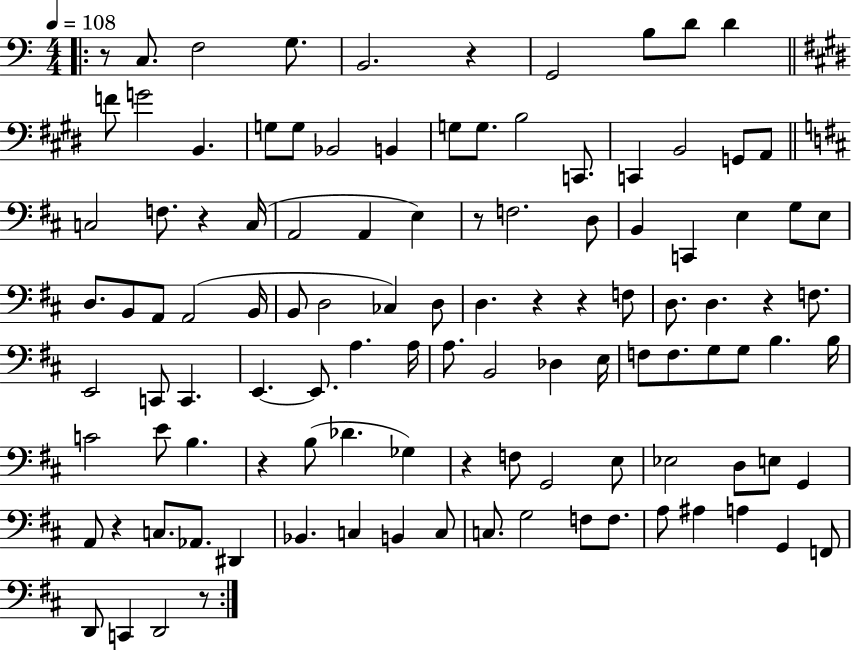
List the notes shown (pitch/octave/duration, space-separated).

R/e C3/e. F3/h G3/e. B2/h. R/q G2/h B3/e D4/e D4/q F4/e G4/h B2/q. G3/e G3/e Bb2/h B2/q G3/e G3/e. B3/h C2/e. C2/q B2/h G2/e A2/e C3/h F3/e. R/q C3/s A2/h A2/q E3/q R/e F3/h. D3/e B2/q C2/q E3/q G3/e E3/e D3/e. B2/e A2/e A2/h B2/s B2/e D3/h Cb3/q D3/e D3/q. R/q R/q F3/e D3/e. D3/q. R/q F3/e. E2/h C2/e C2/q. E2/q. E2/e. A3/q. A3/s A3/e. B2/h Db3/q E3/s F3/e F3/e. G3/e G3/e B3/q. B3/s C4/h E4/e B3/q. R/q B3/e Db4/q. Gb3/q R/q F3/e G2/h E3/e Eb3/h D3/e E3/e G2/q A2/e R/q C3/e. Ab2/e. D#2/q Bb2/q. C3/q B2/q C3/e C3/e. G3/h F3/e F3/e. A3/e A#3/q A3/q G2/q F2/e D2/e C2/q D2/h R/e